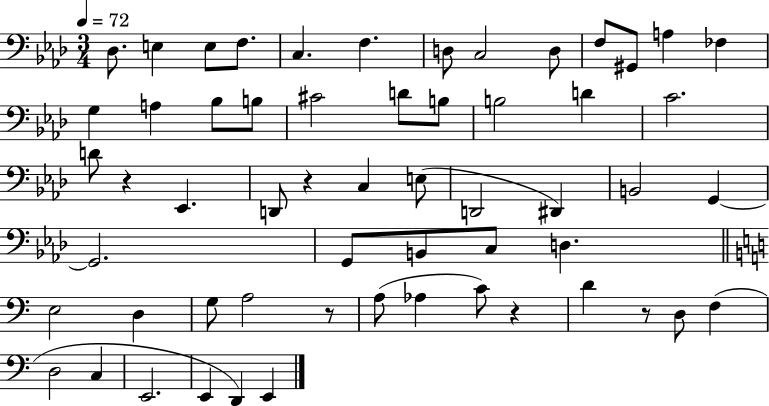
Db3/e. E3/q E3/e F3/e. C3/q. F3/q. D3/e C3/h D3/e F3/e G#2/e A3/q Fb3/q G3/q A3/q Bb3/e B3/e C#4/h D4/e B3/e B3/h D4/q C4/h. D4/e R/q Eb2/q. D2/e R/q C3/q E3/e D2/h D#2/q B2/h G2/q G2/h. G2/e B2/e C3/e D3/q. E3/h D3/q G3/e A3/h R/e A3/e Ab3/q C4/e R/q D4/q R/e D3/e F3/q D3/h C3/q E2/h. E2/q D2/q E2/q